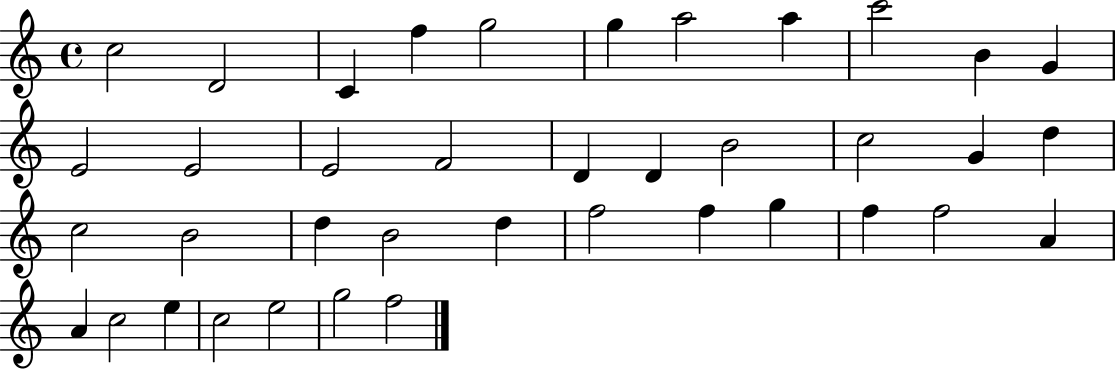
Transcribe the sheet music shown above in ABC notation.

X:1
T:
M:C
L:1/8
K:C
c4 D4 | C2 f2 g4 | g2 a4 a2 | c'4 B2 G2 |
E4 E4 | E4 F4 | D2 D2 B4 | c4 G2 d2 |
c4 B4 | d2 B4 d2 | f4 f2 g2 | f2 f4 A2 |
A2 c4 e2 | c4 e4 | g4 f4 |]